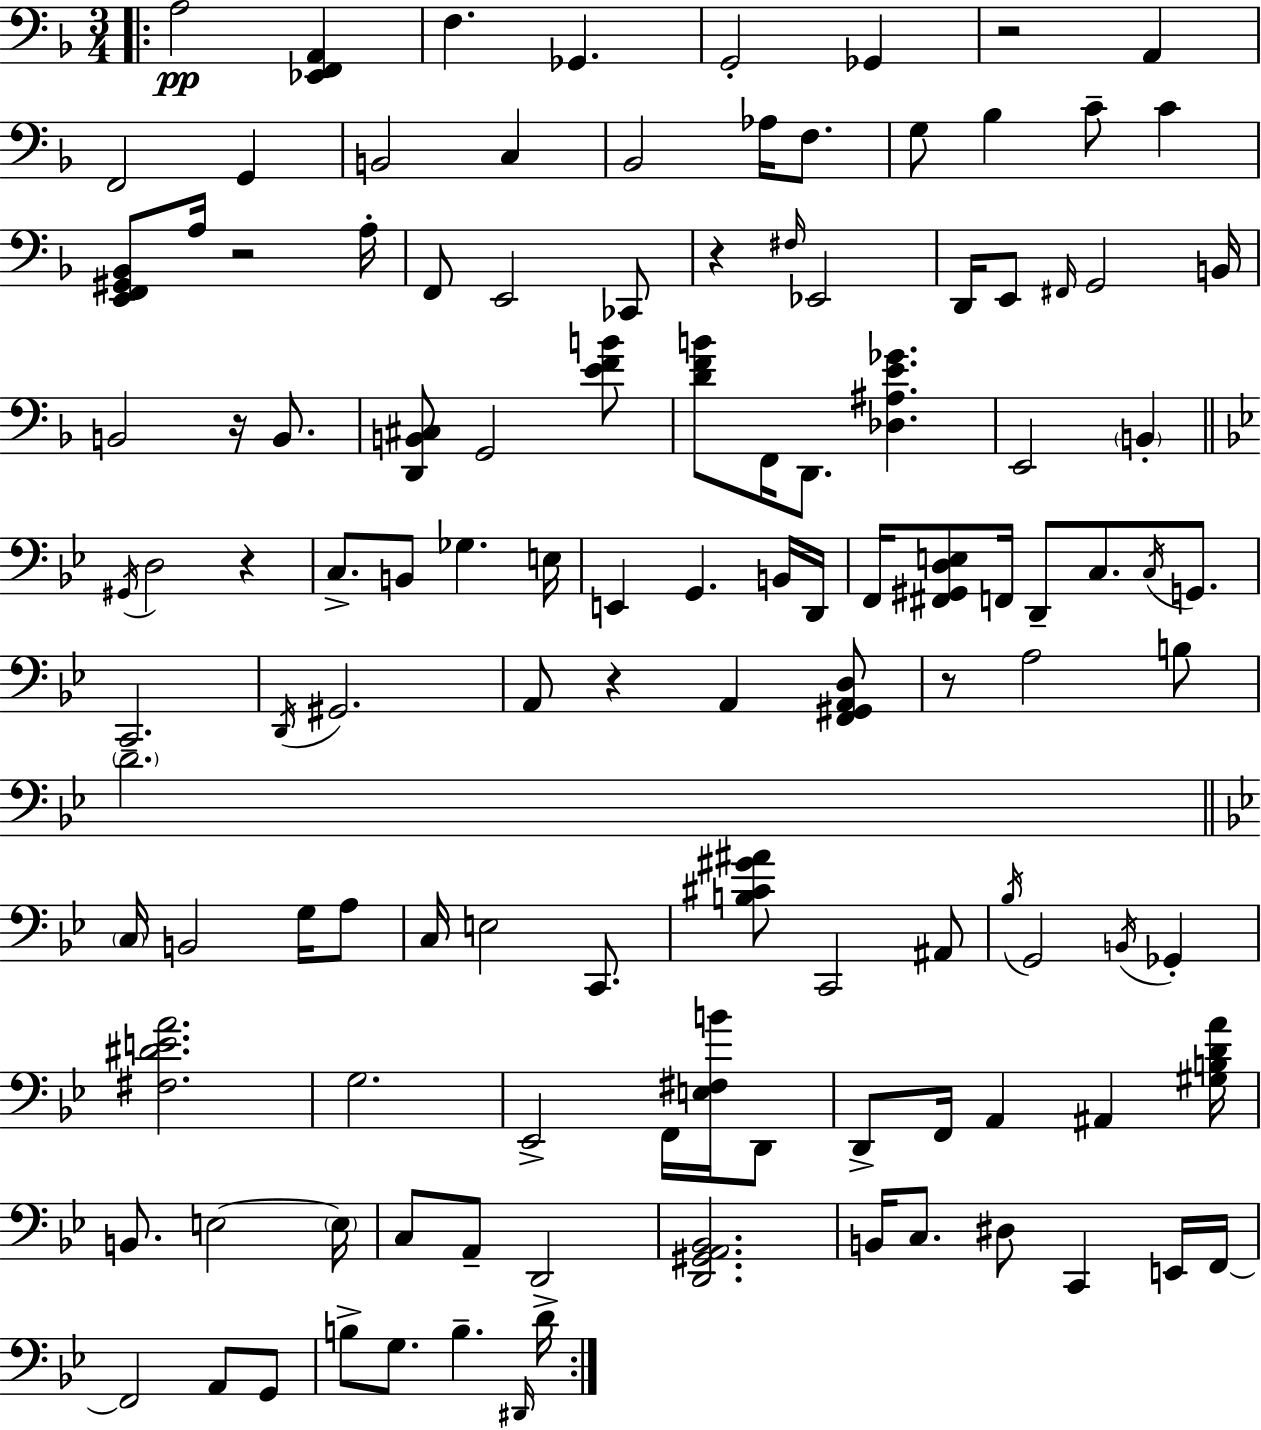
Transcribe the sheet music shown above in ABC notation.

X:1
T:
M:3/4
L:1/8
K:Dm clef=bass
|: !pp!A,4 [_E,,F,,A,,]2 | F,3 _G,,3 | .G,,4 _G,,2 | z4 A,,2 |
F,,4 G,,2 | =B,,4 C,2 | B,,4 _A,/2 F,3/2 | G, B,2 !tenuto!C C2 |
[E,,F,,^G,,B,,] A,/2 z4 .A,/2 | F,, E,,4 _C,, | z2 {^F,/2} _E,,4 | D,,/2 E,, {^F,,/2} G,,4 =B,,/2 |
=B,,4 z/2 =B,,3/2 | [D,,=B,,^C,] G,,4 [EF=B] | [DF=B] F,,/2 D,,3/2 [_D,^A,E_G]3 | E,,4 .=B,,2 ||
K:Bb clef=bass
{/^G,,/2} D,4 z2 | !accent!C,3/2 =B,, _G,3 =E,/2 | =E,,2 G,,3 =B,,/2 D,,/2 | F,,/2 [^F,,^G,,D,=E,] =F,,/2 !tenuto!D,, C,3/2 {/C,/2} =G,,3/2 |
!tenuto!C,,6 | {/D,,/2} ^G,,6 | A,, z2 A,,2 [F,,^G,,A,,D,] | z A,4 =B, |
D6 ||
K:Gm clef=bass
C,/2 =B,,4 G,/2 A, | C,/2 =E,4 C,,3/2 | [=B,^C^G^A] =C,,4 ^A,, | {/B,/2} G,,4 {/=B,,/2} ._G,,2 |
[^F,^D=EA]6 | G,6 | !accent!E,,4 F,,/2 [=E,^F,=B]/2 D,, | !accent!D,, F,,/2 A,,2 ^A,,2 [^G,=B,D=A]/2 |
=B,,3/2 =E,4- =E,/2 | C, !tenuto!A,, D,,4 | [D,,^G,,A,,B,,]6 | =B,,/2 C,3/2 ^D, C,,2 =E,,/2 F,,/2- |
F,,4 A,, G,, | !accent!=B, G,3/2 !tenuto!=B,3 {^D,,/2} !accent!=D/2 :|